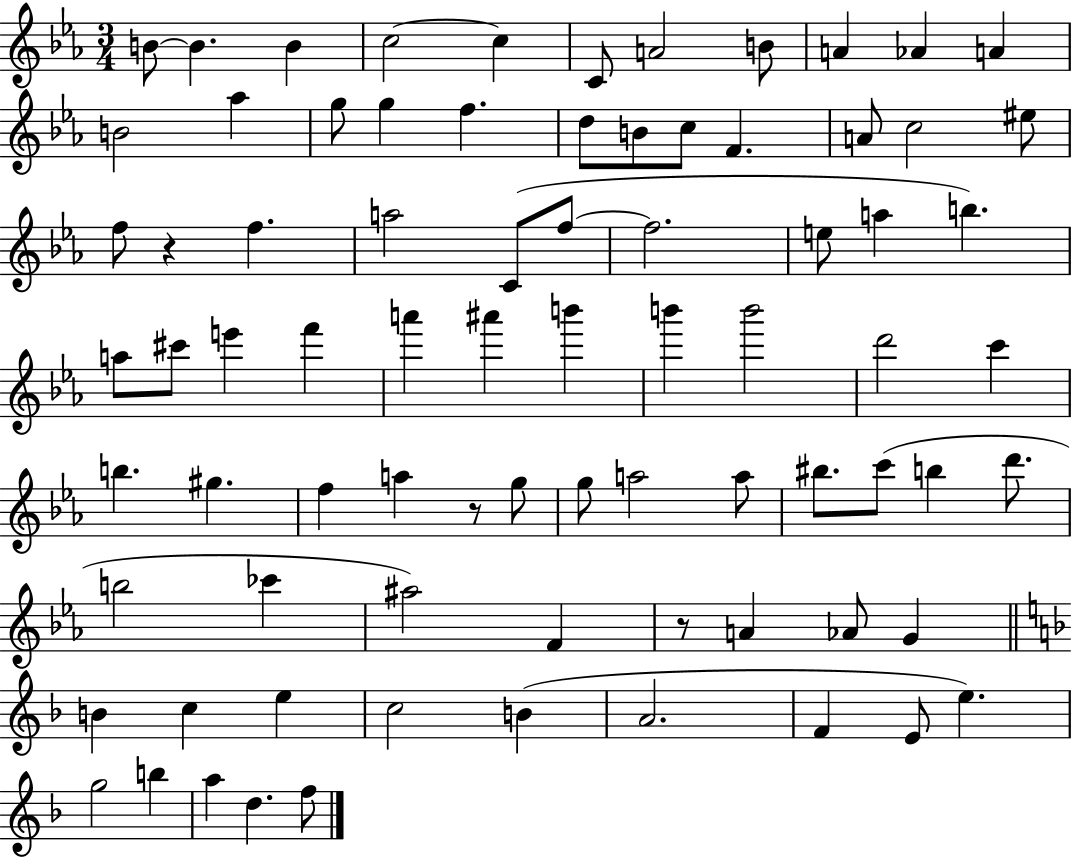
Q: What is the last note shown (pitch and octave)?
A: F5